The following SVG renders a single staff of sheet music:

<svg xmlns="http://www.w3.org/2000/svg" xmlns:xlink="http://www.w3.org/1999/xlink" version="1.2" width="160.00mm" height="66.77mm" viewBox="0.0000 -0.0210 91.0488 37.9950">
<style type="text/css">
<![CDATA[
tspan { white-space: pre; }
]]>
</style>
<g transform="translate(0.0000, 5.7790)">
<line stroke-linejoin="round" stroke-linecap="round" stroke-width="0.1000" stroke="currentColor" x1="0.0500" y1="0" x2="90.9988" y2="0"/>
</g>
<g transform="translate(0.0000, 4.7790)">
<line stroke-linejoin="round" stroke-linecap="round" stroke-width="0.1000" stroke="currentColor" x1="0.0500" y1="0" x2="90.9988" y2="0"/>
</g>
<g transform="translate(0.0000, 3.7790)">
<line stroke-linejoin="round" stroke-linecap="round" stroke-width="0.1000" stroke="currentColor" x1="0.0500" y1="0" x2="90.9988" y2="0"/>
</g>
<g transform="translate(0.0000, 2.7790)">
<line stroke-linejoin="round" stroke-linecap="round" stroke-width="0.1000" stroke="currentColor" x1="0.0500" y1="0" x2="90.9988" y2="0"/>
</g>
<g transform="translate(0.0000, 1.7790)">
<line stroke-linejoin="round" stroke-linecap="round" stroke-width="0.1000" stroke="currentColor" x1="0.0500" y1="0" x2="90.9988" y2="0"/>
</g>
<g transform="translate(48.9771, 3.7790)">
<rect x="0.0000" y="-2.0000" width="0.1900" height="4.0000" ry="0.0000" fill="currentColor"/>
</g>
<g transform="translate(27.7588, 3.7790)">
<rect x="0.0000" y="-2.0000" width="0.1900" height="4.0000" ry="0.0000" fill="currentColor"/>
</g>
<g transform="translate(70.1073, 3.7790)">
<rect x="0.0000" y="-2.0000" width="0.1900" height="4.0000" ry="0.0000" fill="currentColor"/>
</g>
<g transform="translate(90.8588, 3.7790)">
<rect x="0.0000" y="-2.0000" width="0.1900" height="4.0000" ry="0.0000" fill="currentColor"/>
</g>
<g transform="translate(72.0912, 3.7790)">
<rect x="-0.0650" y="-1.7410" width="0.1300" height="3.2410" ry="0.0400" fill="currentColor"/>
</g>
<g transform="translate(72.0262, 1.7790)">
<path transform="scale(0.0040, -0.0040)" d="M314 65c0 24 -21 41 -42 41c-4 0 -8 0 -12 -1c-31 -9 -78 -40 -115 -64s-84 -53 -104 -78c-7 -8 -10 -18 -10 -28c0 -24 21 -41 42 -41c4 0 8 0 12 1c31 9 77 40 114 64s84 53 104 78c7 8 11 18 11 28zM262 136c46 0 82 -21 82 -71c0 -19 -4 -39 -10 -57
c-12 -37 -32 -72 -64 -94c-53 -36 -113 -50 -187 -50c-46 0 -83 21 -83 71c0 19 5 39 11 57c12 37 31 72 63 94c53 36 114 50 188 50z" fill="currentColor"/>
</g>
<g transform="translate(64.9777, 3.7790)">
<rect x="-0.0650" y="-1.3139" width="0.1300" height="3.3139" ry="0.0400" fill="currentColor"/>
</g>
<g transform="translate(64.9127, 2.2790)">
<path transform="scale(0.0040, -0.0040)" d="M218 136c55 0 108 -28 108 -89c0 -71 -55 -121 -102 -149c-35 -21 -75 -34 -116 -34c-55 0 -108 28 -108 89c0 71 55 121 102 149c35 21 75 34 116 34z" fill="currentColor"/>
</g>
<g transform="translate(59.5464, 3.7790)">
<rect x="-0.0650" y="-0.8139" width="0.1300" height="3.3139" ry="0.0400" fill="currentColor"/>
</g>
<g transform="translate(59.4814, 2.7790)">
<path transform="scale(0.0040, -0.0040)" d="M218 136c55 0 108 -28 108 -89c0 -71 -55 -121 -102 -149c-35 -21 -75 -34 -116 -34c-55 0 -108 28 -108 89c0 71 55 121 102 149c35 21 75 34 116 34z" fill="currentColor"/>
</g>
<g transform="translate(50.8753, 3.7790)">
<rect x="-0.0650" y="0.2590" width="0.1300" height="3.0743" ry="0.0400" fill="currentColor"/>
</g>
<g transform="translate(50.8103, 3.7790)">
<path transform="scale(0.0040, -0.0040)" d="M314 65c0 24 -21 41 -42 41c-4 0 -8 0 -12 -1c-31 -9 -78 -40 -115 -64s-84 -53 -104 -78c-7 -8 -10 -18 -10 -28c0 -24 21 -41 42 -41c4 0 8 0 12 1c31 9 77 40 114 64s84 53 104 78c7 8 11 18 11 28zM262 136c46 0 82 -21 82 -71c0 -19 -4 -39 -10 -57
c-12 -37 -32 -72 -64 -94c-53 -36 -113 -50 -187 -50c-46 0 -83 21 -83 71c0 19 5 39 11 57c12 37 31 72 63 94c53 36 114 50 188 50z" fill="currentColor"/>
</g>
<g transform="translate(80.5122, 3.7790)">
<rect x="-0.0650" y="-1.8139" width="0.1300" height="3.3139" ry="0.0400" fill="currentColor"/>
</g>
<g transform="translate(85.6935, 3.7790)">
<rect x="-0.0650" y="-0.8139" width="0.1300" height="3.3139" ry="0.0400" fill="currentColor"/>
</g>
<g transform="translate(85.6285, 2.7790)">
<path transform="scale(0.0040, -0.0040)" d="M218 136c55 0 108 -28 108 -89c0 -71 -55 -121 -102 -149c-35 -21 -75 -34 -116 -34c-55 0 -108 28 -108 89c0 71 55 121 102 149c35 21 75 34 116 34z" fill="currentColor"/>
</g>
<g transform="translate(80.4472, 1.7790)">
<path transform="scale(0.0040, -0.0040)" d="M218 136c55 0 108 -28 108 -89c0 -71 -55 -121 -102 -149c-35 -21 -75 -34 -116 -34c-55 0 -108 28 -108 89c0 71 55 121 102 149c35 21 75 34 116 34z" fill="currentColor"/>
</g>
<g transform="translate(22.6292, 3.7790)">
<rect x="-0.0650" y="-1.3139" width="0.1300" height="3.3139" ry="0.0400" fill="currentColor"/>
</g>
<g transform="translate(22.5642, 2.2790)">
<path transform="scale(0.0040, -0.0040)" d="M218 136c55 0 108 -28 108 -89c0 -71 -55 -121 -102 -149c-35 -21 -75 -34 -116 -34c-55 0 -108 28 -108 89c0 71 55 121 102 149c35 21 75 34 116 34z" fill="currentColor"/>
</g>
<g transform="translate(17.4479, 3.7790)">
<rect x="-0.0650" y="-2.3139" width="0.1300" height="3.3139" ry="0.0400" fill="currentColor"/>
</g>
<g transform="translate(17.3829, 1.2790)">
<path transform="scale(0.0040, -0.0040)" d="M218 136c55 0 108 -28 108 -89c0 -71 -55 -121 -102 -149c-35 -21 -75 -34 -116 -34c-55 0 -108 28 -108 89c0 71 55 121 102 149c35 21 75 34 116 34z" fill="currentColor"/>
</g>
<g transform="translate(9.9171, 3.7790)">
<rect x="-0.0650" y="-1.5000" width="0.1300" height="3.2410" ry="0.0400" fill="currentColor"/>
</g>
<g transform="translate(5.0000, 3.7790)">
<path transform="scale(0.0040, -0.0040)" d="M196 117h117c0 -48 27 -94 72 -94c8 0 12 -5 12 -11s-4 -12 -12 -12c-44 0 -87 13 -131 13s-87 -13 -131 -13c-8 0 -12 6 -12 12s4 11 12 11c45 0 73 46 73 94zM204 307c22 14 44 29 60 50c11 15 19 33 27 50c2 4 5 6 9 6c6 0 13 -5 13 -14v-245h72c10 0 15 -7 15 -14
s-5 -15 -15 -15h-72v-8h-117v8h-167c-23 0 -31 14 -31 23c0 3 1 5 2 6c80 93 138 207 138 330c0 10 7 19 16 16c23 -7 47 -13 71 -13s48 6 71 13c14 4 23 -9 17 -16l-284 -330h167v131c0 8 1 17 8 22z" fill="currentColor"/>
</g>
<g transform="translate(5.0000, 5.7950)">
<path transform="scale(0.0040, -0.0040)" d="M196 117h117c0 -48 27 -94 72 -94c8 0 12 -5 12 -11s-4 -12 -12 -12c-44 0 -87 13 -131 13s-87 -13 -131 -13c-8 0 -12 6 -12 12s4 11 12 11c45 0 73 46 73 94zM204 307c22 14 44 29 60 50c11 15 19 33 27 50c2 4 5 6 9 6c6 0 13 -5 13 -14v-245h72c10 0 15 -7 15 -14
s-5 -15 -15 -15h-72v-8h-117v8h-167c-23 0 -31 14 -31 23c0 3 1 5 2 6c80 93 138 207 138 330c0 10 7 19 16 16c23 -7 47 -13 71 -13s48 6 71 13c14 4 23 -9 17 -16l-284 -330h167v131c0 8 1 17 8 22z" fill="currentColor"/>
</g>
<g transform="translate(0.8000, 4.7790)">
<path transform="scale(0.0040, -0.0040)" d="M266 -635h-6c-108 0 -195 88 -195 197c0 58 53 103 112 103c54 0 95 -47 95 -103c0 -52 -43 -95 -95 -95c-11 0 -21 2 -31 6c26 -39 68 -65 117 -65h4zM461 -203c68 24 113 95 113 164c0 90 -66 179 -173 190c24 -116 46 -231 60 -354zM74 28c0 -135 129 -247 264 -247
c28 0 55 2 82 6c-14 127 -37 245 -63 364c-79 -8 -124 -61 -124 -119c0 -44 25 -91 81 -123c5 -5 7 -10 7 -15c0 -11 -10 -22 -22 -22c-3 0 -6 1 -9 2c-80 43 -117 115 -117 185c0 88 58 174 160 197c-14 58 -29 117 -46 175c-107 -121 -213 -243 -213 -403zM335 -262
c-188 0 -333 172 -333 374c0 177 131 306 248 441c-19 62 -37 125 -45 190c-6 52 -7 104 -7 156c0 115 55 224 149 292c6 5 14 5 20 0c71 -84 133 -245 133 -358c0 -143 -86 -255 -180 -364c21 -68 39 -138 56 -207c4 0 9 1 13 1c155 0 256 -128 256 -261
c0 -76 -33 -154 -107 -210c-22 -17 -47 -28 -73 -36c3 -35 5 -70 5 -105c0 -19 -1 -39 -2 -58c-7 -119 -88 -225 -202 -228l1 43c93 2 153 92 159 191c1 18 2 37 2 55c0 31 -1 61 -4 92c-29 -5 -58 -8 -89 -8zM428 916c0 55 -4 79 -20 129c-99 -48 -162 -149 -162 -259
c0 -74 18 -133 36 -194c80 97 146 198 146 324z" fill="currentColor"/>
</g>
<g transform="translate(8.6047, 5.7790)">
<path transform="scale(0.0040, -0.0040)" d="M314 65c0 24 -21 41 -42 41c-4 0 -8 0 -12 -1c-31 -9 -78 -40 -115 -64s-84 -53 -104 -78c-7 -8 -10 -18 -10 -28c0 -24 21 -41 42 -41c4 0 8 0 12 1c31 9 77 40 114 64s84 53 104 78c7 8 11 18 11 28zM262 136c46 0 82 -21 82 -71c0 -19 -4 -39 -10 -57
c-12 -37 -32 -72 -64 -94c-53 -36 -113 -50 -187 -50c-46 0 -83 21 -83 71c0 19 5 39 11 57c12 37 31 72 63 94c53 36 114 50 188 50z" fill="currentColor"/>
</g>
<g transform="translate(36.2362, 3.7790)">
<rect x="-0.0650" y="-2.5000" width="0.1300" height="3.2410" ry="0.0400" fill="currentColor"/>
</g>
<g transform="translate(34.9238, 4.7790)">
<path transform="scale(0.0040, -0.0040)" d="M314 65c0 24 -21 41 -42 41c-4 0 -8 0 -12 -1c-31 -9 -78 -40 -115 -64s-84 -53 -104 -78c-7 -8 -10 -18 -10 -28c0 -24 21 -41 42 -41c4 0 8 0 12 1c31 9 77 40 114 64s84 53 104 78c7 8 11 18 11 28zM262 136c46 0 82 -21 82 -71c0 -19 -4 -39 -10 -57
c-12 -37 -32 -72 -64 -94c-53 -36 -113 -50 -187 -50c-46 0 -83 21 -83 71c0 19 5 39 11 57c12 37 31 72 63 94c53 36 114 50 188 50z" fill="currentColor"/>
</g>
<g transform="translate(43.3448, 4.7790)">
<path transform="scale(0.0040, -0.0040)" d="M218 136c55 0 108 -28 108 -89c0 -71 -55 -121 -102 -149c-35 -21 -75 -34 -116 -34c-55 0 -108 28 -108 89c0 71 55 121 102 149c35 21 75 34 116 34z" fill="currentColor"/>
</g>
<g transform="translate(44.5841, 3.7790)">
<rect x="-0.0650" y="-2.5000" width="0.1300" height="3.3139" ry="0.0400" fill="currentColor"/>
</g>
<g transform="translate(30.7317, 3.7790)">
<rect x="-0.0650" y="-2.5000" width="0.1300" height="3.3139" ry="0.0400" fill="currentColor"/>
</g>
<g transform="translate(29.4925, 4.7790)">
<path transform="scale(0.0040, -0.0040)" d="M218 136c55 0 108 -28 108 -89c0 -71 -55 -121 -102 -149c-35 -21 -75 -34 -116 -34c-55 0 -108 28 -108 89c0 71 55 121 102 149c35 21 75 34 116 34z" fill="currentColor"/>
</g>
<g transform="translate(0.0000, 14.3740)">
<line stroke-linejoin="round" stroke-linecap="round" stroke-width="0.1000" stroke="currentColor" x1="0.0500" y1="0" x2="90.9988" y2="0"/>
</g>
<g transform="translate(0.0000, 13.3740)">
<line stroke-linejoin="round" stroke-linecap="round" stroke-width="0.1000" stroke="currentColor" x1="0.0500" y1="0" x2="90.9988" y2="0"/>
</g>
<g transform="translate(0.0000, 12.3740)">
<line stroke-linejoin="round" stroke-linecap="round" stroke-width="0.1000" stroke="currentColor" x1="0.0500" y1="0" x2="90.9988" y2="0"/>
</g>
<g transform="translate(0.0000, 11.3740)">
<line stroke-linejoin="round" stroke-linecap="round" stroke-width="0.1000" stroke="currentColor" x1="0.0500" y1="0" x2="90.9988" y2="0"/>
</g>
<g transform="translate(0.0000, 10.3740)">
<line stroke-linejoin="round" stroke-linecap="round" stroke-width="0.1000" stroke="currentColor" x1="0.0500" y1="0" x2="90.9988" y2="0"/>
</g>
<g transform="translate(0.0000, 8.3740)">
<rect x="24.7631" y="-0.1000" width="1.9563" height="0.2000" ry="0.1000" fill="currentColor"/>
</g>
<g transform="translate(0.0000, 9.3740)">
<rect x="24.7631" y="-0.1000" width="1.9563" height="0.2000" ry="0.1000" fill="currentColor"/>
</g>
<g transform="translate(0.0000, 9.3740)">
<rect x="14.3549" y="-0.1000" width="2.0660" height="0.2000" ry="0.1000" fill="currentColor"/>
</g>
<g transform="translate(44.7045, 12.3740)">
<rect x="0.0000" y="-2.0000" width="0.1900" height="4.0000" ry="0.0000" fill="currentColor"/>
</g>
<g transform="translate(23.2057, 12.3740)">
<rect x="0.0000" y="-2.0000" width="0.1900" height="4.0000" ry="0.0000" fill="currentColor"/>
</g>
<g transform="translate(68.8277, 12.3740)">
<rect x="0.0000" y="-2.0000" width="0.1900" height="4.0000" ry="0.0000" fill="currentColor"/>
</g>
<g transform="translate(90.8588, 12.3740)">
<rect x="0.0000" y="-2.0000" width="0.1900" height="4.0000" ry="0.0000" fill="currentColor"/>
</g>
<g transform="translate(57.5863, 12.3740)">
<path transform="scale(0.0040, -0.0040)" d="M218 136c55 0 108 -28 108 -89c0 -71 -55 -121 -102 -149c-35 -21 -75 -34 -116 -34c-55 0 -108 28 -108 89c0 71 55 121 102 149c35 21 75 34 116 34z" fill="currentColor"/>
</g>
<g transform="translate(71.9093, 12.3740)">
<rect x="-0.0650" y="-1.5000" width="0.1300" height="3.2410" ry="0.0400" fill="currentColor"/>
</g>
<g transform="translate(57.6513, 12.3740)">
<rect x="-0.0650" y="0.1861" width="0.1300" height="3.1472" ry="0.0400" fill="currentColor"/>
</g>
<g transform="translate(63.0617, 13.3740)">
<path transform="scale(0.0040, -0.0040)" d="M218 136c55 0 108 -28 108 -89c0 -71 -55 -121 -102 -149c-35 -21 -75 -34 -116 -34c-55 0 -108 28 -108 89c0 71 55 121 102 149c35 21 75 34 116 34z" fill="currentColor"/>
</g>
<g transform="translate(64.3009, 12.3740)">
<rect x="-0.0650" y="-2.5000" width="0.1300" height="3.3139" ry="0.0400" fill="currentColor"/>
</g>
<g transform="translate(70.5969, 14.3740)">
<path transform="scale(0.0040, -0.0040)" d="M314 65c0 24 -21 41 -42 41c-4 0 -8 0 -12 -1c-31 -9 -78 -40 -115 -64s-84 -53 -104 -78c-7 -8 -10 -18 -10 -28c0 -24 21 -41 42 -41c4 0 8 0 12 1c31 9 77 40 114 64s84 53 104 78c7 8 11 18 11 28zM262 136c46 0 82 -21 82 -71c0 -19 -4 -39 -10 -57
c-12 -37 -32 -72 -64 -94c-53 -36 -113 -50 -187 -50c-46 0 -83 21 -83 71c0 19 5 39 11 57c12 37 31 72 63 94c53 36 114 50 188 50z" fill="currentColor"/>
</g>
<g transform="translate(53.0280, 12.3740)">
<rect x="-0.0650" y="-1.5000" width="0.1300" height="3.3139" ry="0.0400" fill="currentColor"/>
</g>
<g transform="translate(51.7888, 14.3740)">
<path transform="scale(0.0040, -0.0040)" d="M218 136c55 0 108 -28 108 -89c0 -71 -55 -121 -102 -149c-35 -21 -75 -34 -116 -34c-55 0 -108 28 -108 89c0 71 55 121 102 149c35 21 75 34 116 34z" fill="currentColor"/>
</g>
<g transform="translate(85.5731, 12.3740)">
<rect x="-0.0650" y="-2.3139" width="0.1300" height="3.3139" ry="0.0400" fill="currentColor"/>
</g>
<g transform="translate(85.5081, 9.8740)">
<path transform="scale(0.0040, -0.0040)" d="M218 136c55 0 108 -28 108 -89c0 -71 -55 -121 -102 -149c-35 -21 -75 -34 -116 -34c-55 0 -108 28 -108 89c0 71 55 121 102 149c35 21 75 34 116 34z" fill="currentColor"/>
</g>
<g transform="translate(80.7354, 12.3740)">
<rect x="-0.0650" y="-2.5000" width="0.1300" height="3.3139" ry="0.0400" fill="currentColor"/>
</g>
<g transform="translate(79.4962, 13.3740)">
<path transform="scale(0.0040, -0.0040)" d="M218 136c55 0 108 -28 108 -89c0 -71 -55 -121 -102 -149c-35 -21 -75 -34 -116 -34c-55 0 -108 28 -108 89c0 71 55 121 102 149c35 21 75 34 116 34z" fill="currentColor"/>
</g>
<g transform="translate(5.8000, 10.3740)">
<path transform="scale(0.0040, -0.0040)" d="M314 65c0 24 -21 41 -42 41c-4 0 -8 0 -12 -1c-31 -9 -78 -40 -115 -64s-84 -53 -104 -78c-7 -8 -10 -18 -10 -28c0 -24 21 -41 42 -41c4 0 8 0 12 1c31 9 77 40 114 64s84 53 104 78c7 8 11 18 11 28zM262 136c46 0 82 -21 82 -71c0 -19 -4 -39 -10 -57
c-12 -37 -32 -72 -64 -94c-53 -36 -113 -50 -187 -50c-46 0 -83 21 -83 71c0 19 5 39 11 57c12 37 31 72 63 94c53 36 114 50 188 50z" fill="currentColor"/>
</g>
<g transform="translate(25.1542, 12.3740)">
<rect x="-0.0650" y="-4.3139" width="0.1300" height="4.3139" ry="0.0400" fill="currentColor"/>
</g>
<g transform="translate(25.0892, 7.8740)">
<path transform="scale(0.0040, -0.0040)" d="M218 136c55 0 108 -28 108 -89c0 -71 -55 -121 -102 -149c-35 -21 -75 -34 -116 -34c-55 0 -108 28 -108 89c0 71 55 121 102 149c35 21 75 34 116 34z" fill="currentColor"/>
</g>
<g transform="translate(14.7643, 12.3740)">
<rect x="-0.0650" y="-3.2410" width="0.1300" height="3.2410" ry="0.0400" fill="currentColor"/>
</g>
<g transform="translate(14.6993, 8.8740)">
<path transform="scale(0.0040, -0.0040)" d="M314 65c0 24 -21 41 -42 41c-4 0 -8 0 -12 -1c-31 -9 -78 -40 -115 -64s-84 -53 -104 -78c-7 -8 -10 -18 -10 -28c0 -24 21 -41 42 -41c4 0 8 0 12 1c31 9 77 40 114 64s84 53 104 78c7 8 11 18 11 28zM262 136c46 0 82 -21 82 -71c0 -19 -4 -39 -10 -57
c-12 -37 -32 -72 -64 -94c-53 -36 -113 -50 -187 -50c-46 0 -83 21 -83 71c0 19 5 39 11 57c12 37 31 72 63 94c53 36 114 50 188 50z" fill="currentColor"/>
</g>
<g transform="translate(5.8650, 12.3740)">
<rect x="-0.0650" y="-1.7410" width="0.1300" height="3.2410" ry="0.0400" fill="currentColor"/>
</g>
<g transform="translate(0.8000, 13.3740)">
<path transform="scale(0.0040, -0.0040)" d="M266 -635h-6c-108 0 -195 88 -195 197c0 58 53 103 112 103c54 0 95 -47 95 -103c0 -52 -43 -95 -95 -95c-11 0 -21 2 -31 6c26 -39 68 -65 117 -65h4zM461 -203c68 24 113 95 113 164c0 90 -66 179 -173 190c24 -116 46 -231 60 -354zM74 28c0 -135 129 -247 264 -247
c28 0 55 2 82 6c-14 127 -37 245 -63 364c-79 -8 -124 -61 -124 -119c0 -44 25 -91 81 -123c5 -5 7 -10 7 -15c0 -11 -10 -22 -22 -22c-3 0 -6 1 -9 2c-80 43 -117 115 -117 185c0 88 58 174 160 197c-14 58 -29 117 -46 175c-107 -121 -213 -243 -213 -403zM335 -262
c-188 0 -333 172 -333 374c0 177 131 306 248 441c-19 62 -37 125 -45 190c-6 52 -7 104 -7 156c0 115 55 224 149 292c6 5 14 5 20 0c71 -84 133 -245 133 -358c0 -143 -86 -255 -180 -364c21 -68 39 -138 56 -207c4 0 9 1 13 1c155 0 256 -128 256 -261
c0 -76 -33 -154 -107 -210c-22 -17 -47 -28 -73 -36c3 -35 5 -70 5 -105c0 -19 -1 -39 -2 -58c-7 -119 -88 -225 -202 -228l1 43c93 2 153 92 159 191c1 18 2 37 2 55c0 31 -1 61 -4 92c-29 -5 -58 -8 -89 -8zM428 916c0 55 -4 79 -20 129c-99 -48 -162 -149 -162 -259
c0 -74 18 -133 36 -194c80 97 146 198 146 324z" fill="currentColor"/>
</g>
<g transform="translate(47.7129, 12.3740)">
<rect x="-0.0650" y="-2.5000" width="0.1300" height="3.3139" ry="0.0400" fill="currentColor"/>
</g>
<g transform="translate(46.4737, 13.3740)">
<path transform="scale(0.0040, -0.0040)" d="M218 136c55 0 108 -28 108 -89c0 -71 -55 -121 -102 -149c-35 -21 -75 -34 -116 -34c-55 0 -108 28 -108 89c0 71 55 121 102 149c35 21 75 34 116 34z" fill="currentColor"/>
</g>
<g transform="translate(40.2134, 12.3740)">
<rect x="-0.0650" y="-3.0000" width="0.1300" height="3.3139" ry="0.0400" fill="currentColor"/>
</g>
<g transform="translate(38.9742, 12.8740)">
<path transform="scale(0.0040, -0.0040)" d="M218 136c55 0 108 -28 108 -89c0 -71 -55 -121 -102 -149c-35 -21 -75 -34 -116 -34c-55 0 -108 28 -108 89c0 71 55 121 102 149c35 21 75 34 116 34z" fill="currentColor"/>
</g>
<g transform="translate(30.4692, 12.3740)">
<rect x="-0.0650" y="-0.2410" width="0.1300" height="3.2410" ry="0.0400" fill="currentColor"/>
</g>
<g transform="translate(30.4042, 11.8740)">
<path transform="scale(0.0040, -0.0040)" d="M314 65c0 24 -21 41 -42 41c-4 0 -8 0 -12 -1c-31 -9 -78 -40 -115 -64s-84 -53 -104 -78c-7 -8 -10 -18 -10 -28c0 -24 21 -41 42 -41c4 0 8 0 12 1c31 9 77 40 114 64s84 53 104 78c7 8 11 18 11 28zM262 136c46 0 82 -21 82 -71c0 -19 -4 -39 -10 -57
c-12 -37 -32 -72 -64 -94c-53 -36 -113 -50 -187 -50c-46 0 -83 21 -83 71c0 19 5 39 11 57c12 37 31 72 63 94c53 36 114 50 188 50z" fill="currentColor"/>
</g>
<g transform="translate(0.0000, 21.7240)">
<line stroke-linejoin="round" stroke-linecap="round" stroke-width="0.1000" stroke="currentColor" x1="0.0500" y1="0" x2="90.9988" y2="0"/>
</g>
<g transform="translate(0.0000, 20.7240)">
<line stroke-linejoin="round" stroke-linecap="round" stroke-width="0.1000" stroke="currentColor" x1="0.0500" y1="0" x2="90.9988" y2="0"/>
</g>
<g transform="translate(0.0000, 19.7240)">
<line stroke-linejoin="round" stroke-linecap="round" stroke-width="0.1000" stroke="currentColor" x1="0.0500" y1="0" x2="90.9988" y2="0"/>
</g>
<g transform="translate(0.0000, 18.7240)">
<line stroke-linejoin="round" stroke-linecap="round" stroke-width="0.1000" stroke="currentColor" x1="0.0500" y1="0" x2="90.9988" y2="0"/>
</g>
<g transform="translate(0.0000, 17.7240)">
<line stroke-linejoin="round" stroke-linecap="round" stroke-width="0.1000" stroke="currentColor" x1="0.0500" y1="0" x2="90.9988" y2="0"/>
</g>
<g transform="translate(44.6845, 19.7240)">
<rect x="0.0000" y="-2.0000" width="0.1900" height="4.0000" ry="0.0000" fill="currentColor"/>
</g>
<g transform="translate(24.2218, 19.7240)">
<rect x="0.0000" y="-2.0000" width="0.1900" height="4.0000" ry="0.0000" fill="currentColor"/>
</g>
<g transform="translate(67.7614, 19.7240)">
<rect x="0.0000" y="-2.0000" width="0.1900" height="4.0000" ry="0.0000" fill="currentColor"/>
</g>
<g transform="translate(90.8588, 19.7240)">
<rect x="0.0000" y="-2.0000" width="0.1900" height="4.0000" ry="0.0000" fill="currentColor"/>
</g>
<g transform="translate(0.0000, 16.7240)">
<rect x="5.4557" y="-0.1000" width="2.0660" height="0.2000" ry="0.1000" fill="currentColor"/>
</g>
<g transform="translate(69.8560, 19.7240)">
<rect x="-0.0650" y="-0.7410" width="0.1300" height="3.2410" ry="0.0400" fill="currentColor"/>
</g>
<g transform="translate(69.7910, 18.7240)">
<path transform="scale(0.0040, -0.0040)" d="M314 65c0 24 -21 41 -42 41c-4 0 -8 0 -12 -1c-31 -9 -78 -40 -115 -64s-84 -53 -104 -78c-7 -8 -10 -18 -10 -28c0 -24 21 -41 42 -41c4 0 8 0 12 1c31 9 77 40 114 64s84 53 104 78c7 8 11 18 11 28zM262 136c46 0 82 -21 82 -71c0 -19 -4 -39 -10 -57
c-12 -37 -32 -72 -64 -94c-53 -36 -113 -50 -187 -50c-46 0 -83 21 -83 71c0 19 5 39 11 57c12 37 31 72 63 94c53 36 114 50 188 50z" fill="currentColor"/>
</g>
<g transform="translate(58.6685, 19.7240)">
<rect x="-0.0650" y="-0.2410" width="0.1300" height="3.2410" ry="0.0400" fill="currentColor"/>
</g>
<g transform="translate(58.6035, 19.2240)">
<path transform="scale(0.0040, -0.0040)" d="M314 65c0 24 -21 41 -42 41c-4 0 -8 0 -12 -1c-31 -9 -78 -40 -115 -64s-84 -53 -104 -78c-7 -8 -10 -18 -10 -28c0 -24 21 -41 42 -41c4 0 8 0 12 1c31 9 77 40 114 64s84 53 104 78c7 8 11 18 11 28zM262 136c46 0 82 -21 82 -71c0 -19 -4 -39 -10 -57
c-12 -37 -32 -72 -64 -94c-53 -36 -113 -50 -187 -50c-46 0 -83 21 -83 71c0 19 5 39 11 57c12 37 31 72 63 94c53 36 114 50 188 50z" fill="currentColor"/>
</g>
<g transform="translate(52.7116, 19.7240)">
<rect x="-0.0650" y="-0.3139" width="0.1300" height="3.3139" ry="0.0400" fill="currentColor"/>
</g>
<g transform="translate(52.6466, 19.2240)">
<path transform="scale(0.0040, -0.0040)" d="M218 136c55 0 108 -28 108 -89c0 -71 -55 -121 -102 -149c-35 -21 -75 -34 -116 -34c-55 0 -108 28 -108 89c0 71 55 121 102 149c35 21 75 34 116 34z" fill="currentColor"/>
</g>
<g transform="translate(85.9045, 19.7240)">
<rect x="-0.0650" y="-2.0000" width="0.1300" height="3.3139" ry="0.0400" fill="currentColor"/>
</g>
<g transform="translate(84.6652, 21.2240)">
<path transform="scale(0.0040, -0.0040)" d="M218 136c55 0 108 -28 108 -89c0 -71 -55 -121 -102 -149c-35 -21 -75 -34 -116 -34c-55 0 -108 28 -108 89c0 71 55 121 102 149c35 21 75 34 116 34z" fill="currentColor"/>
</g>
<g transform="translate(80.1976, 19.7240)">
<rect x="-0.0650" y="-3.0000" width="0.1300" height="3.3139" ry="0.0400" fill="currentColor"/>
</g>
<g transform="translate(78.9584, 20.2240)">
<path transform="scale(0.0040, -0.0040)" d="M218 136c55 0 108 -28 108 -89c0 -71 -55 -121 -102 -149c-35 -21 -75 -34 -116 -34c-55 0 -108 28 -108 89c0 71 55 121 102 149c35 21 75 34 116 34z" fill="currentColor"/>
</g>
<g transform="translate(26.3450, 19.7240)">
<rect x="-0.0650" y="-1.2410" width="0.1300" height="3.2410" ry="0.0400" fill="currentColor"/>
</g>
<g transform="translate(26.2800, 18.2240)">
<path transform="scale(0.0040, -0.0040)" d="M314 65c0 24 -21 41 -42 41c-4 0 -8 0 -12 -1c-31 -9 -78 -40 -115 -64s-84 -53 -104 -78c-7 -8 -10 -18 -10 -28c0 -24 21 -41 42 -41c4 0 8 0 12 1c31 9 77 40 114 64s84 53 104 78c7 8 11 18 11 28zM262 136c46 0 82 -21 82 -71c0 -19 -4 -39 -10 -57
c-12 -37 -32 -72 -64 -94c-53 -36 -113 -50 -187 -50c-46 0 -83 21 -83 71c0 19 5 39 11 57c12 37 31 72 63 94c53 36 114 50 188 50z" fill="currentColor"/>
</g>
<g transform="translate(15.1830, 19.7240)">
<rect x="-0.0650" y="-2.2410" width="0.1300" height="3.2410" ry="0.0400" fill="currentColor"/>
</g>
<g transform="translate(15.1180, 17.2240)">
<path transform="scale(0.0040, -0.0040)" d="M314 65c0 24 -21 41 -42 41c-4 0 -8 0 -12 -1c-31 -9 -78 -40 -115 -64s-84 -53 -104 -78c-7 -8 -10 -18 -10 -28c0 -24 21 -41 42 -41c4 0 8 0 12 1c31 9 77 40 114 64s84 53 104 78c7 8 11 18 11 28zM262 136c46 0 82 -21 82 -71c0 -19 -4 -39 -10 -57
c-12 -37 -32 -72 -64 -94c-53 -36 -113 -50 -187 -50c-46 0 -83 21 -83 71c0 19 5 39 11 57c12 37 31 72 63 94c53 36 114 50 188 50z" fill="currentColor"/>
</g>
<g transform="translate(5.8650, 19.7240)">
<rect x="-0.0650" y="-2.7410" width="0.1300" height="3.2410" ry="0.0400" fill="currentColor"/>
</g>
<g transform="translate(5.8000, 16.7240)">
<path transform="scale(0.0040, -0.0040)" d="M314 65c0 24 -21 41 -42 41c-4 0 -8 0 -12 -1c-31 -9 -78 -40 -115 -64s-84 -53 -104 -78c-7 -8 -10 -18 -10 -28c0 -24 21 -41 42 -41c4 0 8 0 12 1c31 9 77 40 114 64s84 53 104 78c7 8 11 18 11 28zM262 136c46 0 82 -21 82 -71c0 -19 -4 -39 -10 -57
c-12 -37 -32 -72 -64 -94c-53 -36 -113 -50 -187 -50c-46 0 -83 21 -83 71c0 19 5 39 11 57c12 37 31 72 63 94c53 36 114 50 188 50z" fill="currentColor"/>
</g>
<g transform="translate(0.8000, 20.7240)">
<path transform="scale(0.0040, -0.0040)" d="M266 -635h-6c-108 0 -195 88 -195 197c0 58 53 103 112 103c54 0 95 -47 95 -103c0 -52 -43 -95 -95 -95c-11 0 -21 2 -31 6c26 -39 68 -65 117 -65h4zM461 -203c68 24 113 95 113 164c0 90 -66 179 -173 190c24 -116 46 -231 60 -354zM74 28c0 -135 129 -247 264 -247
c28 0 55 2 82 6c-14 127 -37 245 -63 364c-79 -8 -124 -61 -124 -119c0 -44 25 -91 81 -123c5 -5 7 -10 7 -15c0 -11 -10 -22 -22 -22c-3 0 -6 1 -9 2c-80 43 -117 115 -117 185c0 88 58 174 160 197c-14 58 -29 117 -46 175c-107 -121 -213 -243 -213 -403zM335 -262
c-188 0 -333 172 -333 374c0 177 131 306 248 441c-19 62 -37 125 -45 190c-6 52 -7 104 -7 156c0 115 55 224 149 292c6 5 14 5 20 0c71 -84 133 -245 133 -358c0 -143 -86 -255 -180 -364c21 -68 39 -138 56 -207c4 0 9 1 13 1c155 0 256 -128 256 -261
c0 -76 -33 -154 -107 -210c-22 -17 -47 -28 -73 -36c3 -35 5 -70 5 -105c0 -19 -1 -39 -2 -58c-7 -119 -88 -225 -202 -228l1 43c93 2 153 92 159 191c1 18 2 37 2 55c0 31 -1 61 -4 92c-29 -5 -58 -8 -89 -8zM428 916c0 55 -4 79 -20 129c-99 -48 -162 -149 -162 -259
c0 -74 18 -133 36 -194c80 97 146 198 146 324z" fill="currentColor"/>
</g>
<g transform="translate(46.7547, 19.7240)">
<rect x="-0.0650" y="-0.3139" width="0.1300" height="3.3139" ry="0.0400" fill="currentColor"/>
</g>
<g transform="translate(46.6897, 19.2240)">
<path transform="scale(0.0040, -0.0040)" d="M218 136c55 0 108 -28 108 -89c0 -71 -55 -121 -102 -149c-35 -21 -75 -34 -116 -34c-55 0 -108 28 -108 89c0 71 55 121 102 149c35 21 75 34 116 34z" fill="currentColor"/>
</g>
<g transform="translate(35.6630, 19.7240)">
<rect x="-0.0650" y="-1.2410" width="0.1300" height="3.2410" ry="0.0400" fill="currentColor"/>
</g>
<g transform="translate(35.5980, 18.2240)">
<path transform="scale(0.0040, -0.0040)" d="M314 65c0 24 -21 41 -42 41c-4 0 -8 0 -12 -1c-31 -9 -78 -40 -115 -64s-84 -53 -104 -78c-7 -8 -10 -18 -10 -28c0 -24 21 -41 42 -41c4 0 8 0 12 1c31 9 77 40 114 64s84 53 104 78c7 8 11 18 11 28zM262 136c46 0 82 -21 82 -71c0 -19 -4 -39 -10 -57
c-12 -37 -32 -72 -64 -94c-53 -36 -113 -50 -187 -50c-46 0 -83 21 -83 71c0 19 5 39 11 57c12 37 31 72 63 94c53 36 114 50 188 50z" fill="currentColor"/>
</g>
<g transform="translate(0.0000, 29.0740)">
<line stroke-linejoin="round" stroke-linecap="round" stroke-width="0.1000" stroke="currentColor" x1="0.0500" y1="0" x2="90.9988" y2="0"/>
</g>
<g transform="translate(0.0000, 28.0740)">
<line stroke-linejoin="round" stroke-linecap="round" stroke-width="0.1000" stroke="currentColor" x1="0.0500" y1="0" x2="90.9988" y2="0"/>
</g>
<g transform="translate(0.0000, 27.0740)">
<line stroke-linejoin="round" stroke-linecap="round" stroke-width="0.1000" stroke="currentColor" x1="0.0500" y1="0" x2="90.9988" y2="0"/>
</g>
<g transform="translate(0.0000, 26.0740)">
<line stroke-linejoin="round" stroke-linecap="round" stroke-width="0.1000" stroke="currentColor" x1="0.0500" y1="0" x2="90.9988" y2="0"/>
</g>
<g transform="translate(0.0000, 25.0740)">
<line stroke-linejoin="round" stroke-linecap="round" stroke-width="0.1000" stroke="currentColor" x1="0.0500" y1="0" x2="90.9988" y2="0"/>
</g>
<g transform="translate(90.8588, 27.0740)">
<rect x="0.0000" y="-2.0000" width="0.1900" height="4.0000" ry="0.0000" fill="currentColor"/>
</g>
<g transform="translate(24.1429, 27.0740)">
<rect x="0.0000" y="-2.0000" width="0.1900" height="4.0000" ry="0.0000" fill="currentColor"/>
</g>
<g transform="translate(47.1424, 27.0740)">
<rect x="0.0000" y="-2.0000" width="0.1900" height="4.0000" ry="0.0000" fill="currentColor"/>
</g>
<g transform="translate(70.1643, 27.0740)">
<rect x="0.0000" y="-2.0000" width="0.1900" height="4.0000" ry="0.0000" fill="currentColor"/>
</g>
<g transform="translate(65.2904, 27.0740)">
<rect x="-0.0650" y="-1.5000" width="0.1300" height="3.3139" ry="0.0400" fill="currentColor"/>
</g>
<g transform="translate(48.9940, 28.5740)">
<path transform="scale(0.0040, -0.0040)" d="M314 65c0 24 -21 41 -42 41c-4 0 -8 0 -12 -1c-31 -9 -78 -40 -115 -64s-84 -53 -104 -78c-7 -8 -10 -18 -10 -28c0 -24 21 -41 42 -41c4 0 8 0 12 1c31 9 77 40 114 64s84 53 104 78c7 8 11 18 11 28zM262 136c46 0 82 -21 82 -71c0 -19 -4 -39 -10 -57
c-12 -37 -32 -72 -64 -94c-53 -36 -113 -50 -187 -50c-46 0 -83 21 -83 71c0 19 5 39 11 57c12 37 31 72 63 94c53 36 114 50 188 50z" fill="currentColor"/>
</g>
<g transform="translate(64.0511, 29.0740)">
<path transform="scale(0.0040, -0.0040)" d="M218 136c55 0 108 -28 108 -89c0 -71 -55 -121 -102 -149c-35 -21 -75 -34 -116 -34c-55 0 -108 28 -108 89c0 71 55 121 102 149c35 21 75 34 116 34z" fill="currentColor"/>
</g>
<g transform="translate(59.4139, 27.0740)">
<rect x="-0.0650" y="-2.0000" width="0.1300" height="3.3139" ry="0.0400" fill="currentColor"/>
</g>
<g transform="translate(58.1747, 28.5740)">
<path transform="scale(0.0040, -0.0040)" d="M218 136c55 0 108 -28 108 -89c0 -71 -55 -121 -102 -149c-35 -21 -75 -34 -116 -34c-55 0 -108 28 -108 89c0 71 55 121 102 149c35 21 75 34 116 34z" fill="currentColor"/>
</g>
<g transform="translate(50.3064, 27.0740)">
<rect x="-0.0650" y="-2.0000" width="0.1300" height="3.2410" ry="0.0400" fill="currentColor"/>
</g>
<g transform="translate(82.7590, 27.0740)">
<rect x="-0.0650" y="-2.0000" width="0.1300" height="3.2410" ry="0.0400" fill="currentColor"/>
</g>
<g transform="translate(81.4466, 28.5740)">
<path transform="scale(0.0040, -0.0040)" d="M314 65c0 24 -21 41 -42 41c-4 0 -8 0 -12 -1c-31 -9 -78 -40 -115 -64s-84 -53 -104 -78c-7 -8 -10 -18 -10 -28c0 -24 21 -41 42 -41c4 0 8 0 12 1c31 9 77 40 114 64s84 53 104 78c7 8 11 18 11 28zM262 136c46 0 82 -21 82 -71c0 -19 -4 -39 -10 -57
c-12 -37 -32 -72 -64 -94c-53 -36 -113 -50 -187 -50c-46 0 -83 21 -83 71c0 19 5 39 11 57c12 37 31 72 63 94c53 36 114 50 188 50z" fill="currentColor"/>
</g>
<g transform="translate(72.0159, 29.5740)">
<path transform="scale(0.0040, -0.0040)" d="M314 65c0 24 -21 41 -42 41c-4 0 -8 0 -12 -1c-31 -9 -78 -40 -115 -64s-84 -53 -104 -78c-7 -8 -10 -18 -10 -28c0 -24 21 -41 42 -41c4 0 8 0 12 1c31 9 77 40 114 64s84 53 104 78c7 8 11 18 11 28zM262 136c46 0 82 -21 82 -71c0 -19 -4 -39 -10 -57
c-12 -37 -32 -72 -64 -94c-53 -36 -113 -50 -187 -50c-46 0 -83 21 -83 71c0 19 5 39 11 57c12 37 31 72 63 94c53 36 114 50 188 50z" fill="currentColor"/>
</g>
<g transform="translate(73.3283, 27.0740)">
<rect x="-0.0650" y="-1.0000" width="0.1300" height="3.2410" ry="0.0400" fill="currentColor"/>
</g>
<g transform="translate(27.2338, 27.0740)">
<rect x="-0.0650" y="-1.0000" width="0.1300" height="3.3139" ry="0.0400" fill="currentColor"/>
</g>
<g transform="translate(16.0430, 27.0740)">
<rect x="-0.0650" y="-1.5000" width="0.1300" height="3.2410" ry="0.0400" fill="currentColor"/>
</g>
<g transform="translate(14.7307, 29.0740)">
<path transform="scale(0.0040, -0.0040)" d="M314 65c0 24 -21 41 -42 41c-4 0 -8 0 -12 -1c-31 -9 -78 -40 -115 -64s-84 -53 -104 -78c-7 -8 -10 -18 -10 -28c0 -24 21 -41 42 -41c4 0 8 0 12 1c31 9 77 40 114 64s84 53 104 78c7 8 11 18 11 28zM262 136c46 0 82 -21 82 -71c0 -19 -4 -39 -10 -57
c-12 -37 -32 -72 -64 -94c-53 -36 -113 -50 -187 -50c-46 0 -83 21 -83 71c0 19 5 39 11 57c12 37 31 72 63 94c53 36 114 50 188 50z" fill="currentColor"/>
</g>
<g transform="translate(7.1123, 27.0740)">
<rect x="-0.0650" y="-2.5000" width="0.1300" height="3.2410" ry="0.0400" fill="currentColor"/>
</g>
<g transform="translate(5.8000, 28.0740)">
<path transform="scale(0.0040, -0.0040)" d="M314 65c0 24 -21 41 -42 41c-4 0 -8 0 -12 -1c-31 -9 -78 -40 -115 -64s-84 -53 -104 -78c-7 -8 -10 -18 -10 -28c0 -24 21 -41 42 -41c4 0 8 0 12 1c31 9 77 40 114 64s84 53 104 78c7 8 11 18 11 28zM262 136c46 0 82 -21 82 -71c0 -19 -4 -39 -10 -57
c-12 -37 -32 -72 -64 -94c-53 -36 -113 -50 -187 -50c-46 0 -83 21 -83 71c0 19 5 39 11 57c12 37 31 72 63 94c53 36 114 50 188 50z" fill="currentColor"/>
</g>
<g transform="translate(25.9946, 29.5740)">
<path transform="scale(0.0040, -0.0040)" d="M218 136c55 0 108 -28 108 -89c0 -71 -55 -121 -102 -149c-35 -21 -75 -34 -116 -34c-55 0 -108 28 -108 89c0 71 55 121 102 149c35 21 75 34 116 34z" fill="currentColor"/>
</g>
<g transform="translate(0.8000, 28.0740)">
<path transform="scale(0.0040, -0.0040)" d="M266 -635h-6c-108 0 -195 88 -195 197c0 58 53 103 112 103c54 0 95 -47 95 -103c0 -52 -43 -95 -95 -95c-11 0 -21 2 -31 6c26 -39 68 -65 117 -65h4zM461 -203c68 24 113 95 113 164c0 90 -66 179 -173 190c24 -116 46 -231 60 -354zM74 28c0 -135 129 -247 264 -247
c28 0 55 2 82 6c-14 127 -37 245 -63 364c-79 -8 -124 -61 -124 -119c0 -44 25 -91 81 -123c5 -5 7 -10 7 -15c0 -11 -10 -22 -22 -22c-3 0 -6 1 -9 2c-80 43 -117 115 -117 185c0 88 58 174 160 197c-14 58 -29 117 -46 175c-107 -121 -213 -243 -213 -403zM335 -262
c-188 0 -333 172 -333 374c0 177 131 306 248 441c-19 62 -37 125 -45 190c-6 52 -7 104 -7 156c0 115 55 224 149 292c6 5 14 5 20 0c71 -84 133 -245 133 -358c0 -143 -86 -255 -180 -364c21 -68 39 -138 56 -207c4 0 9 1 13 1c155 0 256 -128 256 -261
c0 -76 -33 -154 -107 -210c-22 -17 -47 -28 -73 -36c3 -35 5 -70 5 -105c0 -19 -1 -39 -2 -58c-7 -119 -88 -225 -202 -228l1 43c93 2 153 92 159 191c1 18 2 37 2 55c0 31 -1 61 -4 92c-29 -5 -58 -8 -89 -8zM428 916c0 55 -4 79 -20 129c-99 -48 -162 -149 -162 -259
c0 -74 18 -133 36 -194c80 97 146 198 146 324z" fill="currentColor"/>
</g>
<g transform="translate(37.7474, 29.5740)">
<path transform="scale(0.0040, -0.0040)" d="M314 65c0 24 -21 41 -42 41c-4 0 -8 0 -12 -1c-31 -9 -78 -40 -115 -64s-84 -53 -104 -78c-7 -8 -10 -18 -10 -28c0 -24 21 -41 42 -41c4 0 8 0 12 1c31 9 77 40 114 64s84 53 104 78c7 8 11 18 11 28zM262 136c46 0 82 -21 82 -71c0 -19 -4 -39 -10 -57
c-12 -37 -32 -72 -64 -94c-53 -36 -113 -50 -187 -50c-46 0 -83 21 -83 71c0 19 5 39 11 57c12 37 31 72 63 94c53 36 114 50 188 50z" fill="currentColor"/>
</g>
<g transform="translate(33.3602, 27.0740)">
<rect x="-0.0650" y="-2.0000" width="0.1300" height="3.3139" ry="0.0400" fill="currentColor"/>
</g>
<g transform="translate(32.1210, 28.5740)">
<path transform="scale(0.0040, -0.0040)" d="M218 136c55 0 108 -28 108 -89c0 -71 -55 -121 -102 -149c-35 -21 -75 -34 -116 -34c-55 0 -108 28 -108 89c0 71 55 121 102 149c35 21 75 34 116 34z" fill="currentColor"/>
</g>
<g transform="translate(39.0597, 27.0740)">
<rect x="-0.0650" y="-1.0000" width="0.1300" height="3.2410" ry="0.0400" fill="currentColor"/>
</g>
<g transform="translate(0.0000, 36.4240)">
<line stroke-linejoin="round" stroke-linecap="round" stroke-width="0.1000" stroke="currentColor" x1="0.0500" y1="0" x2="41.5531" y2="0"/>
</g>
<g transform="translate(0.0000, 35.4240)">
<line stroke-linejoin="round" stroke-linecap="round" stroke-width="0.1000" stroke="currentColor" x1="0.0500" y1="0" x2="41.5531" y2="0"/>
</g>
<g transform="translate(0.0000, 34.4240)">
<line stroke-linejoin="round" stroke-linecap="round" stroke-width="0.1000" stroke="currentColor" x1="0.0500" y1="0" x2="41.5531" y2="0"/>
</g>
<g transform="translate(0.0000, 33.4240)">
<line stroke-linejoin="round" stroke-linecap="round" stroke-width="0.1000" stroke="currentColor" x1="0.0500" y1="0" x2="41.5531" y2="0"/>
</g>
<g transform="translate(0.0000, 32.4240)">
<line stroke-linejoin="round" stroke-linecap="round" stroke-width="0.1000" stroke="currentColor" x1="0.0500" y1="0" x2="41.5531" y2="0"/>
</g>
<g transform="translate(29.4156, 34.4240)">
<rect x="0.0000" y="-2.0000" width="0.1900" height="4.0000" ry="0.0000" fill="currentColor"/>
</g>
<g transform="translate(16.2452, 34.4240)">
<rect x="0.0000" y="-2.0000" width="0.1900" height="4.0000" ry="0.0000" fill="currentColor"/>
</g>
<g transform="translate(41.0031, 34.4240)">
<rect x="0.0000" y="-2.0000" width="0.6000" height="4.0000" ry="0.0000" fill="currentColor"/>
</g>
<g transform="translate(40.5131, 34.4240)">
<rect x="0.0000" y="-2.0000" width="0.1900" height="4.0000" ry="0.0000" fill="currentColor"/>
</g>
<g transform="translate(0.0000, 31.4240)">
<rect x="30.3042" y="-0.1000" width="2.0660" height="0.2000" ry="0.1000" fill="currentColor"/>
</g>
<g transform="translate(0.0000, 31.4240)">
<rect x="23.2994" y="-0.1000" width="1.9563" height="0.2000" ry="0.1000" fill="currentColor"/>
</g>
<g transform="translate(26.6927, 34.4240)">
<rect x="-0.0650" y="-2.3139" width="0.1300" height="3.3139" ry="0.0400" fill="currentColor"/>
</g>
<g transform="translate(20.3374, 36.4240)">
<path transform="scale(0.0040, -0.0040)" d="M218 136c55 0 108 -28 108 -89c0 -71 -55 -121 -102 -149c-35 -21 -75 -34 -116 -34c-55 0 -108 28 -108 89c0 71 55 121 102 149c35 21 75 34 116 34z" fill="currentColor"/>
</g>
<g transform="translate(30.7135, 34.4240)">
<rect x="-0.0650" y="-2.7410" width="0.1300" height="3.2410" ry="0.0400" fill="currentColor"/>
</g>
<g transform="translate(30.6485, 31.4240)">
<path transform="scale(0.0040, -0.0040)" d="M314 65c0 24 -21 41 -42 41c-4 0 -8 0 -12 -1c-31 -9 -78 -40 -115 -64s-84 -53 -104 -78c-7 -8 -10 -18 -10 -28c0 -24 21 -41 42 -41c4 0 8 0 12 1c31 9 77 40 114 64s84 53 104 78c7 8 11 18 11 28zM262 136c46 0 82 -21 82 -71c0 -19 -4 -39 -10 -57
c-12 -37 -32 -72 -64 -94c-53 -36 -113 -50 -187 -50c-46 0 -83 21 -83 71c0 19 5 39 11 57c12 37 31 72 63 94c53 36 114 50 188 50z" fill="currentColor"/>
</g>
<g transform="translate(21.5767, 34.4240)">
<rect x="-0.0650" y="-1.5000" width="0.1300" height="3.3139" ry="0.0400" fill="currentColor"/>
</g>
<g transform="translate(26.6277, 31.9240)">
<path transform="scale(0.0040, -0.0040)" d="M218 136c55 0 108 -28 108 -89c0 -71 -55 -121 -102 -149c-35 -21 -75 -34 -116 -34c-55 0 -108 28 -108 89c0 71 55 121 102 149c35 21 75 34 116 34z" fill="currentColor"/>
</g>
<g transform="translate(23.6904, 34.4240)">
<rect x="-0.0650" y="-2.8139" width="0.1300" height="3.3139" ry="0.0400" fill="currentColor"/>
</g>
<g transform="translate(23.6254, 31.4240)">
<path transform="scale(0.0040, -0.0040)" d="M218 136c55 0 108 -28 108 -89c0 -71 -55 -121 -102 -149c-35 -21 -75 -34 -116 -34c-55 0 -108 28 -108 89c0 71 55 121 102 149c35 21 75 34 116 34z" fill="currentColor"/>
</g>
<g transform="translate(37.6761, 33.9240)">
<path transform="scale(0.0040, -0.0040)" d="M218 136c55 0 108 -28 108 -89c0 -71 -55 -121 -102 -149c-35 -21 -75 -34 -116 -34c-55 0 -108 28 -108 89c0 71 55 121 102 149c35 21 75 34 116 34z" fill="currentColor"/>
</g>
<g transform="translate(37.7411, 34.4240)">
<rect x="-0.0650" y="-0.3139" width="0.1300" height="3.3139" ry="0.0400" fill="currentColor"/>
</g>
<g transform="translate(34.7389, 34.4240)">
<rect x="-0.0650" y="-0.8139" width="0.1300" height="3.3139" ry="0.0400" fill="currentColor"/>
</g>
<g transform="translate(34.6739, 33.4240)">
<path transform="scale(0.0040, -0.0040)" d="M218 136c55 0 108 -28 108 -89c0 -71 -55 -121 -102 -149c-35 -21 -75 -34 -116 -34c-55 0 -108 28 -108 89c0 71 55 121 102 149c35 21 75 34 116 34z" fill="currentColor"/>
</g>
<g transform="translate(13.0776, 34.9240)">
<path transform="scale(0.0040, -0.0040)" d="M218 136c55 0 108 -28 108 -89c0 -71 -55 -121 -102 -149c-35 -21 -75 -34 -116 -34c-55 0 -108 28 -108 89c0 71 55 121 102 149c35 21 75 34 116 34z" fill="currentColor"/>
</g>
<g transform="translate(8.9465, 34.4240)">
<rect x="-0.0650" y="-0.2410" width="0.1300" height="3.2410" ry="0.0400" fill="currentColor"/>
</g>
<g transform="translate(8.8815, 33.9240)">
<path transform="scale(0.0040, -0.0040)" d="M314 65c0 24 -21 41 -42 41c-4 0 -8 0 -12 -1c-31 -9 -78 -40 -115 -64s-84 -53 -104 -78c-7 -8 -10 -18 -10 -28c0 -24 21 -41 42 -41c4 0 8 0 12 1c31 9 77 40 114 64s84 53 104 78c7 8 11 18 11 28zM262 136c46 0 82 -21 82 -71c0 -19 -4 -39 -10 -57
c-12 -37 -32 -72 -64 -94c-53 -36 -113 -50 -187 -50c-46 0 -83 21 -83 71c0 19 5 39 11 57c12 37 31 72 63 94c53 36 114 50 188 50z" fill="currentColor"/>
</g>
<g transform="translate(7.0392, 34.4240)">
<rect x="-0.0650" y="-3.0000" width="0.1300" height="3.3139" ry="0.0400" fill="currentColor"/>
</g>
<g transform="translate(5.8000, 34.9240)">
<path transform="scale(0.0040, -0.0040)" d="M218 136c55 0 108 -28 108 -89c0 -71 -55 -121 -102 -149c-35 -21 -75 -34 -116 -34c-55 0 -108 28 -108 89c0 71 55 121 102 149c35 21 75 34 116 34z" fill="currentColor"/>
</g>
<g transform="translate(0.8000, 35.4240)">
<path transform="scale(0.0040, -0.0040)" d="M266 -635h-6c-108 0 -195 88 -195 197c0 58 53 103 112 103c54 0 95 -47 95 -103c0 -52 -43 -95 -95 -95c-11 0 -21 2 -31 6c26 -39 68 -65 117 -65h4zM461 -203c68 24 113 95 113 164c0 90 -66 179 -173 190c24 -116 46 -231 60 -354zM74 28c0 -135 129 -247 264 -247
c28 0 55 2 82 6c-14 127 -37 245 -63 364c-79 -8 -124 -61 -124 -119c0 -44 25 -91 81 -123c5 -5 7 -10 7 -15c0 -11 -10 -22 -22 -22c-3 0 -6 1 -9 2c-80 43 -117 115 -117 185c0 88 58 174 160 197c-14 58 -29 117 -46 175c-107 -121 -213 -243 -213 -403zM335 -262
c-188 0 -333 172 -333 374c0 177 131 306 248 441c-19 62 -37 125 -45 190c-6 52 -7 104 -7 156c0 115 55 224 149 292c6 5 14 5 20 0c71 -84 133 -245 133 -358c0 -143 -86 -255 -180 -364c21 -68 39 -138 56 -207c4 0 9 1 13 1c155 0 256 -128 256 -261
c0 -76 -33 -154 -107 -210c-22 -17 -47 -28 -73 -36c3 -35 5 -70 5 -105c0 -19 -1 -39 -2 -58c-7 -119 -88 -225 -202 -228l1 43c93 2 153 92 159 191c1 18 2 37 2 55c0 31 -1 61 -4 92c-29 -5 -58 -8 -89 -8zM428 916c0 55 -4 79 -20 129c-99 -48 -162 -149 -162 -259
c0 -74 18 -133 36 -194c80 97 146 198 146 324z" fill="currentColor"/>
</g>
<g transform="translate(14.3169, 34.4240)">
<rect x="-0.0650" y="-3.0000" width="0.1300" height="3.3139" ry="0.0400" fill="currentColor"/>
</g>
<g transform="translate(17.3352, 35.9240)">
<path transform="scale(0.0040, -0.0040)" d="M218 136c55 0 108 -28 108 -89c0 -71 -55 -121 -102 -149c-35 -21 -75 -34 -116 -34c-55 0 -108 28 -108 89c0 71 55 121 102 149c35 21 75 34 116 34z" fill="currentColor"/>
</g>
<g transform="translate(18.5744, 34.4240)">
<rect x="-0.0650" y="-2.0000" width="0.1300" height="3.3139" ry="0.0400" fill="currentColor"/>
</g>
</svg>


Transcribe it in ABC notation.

X:1
T:
M:4/4
L:1/8
K:C
E4 g2 e2 | G2 G4 G2 | B4 d2 e2 | f4 f2 d2 |
f4 b4 | d'2 c4 A2 | G2 E2 B2 G2 | E4 G2 g2 |
a4 g4 | e4 e4 | c2 c2 c4 | d4 A2 F2 |
G4 E4 | D2 F2 D4 | F4 F2 E2 | D4 F4 |
A2 c4 A2 | F2 E2 a2 g2 | a4 d2 c2 |]